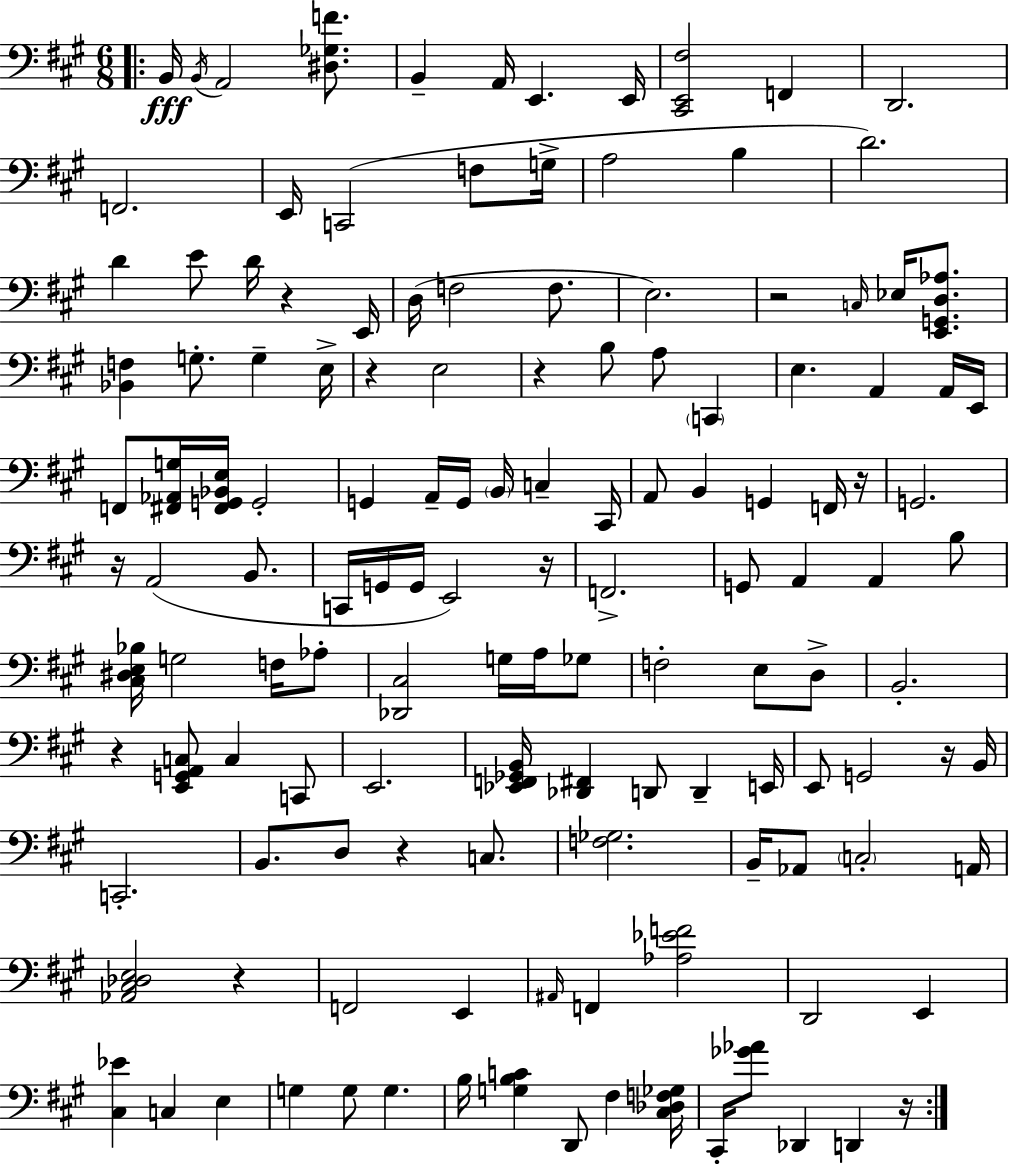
B2/s {B2/s} A2/h [D#3,Gb3,F4]/e. B2/q A2/s E2/q. E2/s [C#2,E2,F#3]/h F2/q D2/h. F2/h. E2/s C2/h F3/e G3/s A3/h B3/q D4/h. D4/q E4/e D4/s R/q E2/s D3/s F3/h F3/e. E3/h. R/h {C3/s} Eb3/s [E2,G2,D3,Ab3]/e. [Bb2,F3]/q G3/e. G3/q E3/s R/q E3/h R/q B3/e A3/e C2/q E3/q. A2/q A2/s E2/s F2/e [F#2,Ab2,G3]/s [F#2,G2,Bb2,E3]/s G2/h G2/q A2/s G2/s B2/s C3/q C#2/s A2/e B2/q G2/q F2/s R/s G2/h. R/s A2/h B2/e. C2/s G2/s G2/s E2/h R/s F2/h. G2/e A2/q A2/q B3/e [C#3,D#3,E3,Bb3]/s G3/h F3/s Ab3/e [Db2,C#3]/h G3/s A3/s Gb3/e F3/h E3/e D3/e B2/h. R/q [E2,G2,A2,C3]/e C3/q C2/e E2/h. [Eb2,F2,Gb2,B2]/s [Db2,F#2]/q D2/e D2/q E2/s E2/e G2/h R/s B2/s C2/h. B2/e. D3/e R/q C3/e. [F3,Gb3]/h. B2/s Ab2/e C3/h A2/s [Ab2,C#3,Db3,E3]/h R/q F2/h E2/q {A#2/s} F2/q [Ab3,Eb4,F4]/h D2/h E2/q [C#3,Eb4]/q C3/q E3/q G3/q G3/e G3/q. B3/s [G3,B3,C4]/q D2/e F#3/q [C#3,Db3,F3,Gb3]/s C#2/s [Gb4,Ab4]/e Db2/q D2/q R/s